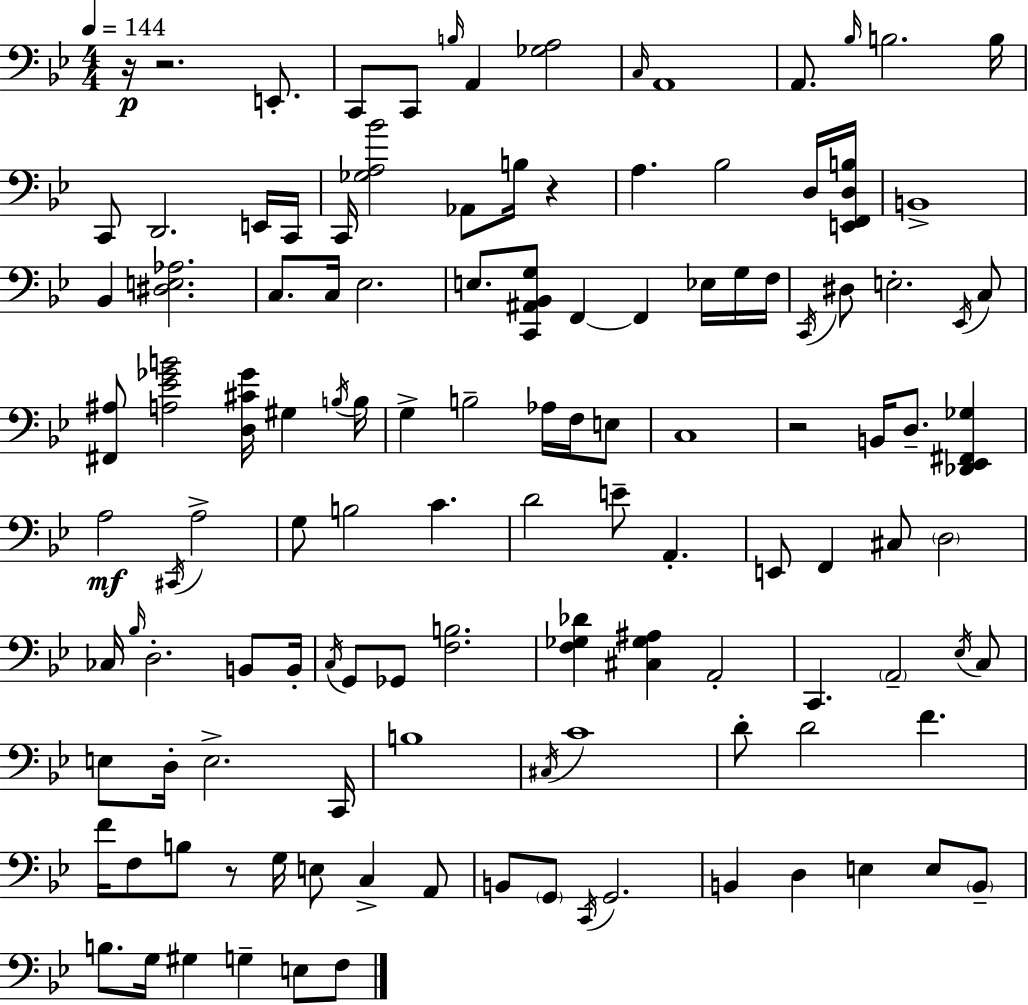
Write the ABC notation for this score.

X:1
T:
M:4/4
L:1/8
Q:1/4=144
K:Gm clef=bass
!p!z/2 z6 .=E,,3/2 | C,, C,, {=B,/2} A,,2 [_G,A,]4 | {C,/2} A,,8 | A,,3/2 {B,/2} =B,6 =B,/2 |
C,, D,,6 =E,,/2 C,,/2 | C,,/2 [_G,A,B]4 _A,, =B,/2 z2 | A,3 B,4 D,/2 [=E,,F,,D,=B,]/2 | !accent!=B,,8 |
B,,2 [^D,=E,_A,]6 | C,3/2 C,/2 E,6 | =E,3/2 [C,,^A,,B,,G,] F,,2- F,,2 _E,/2 G,/2 F,/2 | {/C,,/2} ^D, .=E,6 {/_E,,/2} C, |
[^F,,^A,] [=A,E_G=B]4 [D,^C_G]/2 ^G,2 {/=B,/2} =B,/2 | !accent!G,2 !tenuto!=B,4 _A,/2 F,/2 =E, | C,8 | z4 =B,,/2 !tenuto!D,3/2 [_D,,E,,^F,,_G,]2 |
!mf!A,4 {/^C,,/2} !accent!A,4 | G, =B,4 C3 | D4 !tenuto!=E .A,,3 | =E,, F,,2 ^C, D,4 |
_C,/2 {B,/2} .D,6 =B,, .=B,,/2 | {/C,/2} G,, _G,, [F,=B,]6 | [F,_G,_D]2 [^C,_G,^A,]2 .=A,,4 | C,,3 !tenuto!A,,4 {/E,/2} C, |
=E, .D,/2 !accent!=E,6 C,,/2 | =B,8 | {/^C,/2} =C8 | .D D4 F3 |
F/2 F, =B, z G,/2 =E, !accent!C,2 A,, | =B,, G,, {/C,,/2} G,,6 | =B,,2 D,2 =E,2 =E, !tenuto!=B,, | =B,3/2 G,/2 ^G,2 !tenuto!=G,2 =E, F, |]